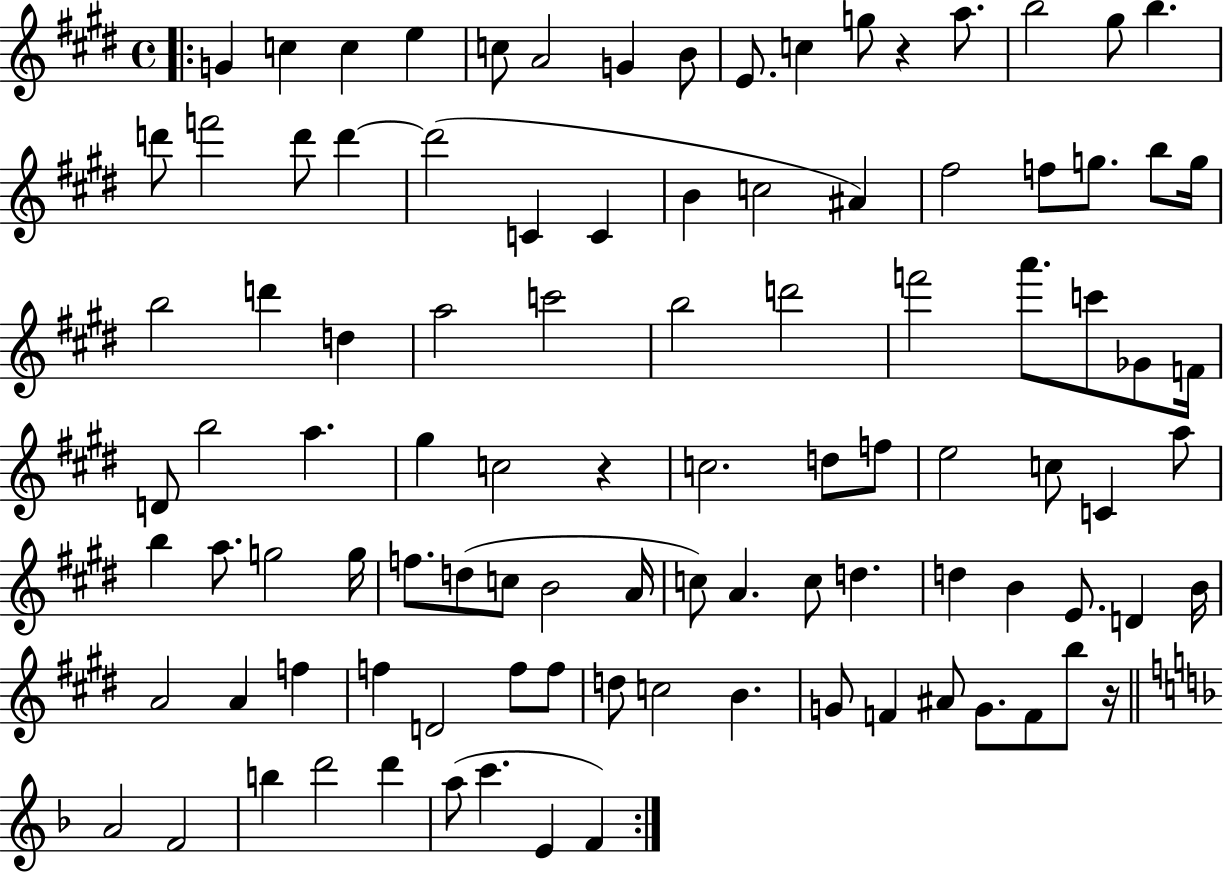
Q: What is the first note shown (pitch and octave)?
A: G4